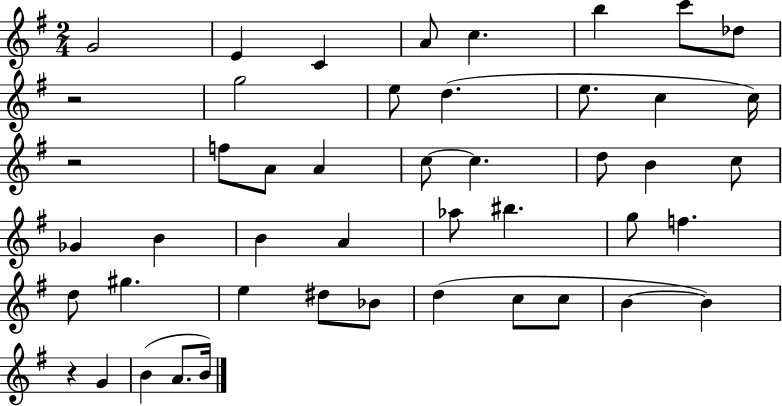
G4/h E4/q C4/q A4/e C5/q. B5/q C6/e Db5/e R/h G5/h E5/e D5/q. E5/e. C5/q C5/s R/h F5/e A4/e A4/q C5/e C5/q. D5/e B4/q C5/e Gb4/q B4/q B4/q A4/q Ab5/e B#5/q. G5/e F5/q. D5/e G#5/q. E5/q D#5/e Bb4/e D5/q C5/e C5/e B4/q B4/q R/q G4/q B4/q A4/e. B4/s